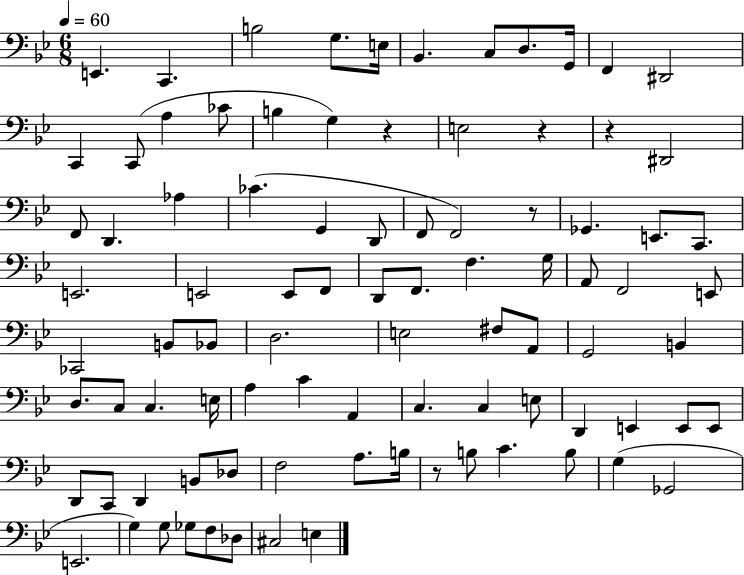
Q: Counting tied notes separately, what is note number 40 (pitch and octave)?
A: F2